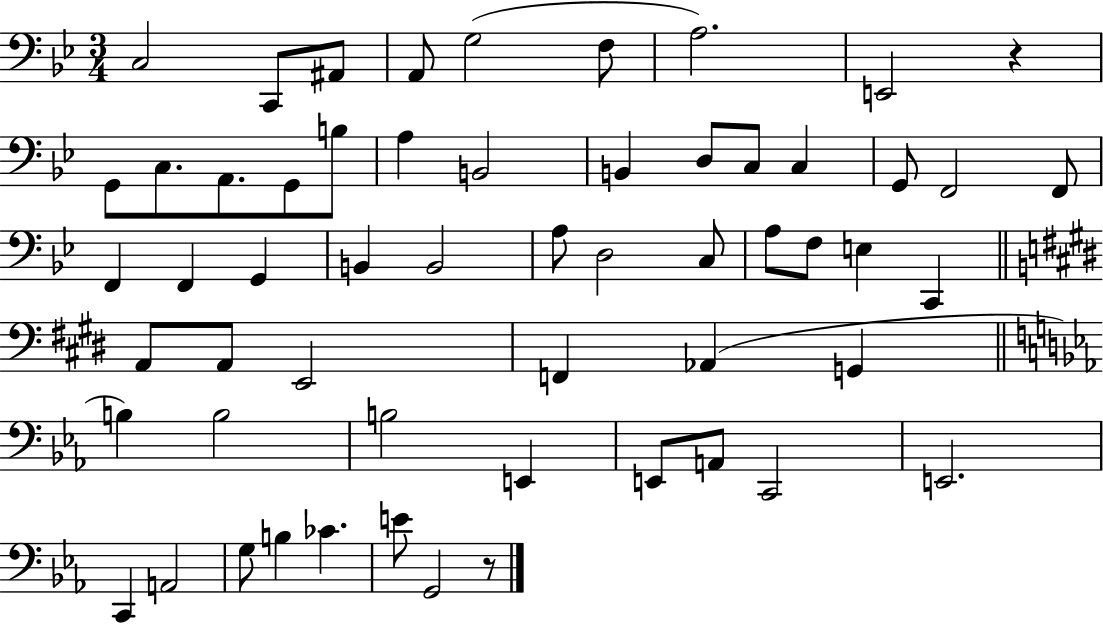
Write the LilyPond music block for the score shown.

{
  \clef bass
  \numericTimeSignature
  \time 3/4
  \key bes \major
  c2 c,8 ais,8 | a,8 g2( f8 | a2.) | e,2 r4 | \break g,8 c8. a,8. g,8 b8 | a4 b,2 | b,4 d8 c8 c4 | g,8 f,2 f,8 | \break f,4 f,4 g,4 | b,4 b,2 | a8 d2 c8 | a8 f8 e4 c,4 | \break \bar "||" \break \key e \major a,8 a,8 e,2 | f,4 aes,4( g,4 | \bar "||" \break \key c \minor b4) b2 | b2 e,4 | e,8 a,8 c,2 | e,2. | \break c,4 a,2 | g8 b4 ces'4. | e'8 g,2 r8 | \bar "|."
}